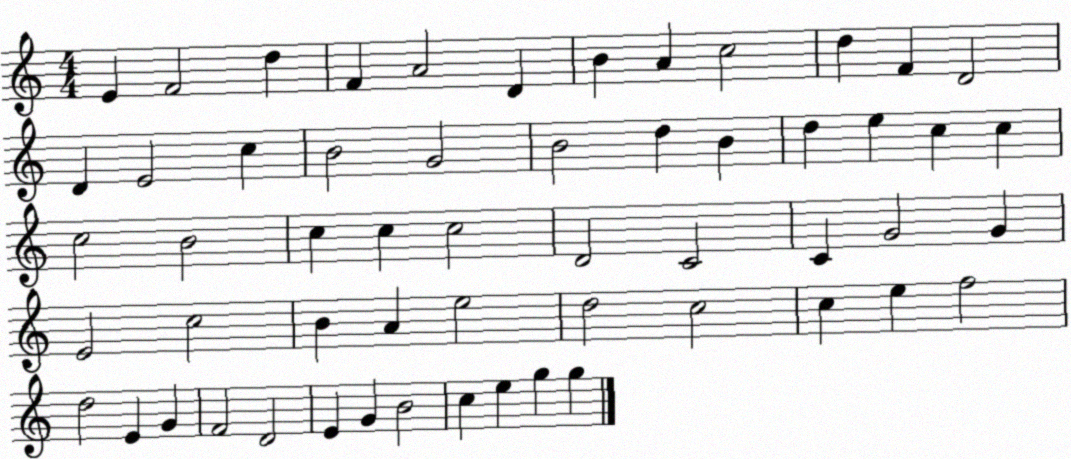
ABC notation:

X:1
T:
M:4/4
L:1/8
K:C
E2 F4 d2 | F2 A4 D2 | B2 A2 c4 | d2 F2 D4 |
D2 E4 c2 | B4 G4 | B4 d2 B2 | d2 e2 c2 c2 |
c4 B4 | c2 c2 c4 | D4 C4 | C2 G4 G2 |
E4 c4 | B2 A2 e4 | d4 c4 | c2 e2 f4 |
d4 E2 G2 | F4 D4 | E2 G2 B4 | c2 e2 g2 g2 |]